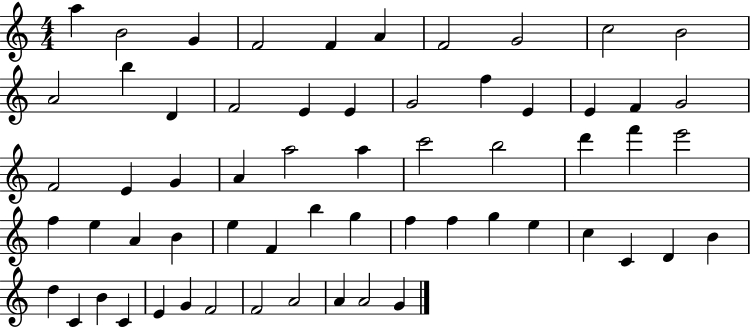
{
  \clef treble
  \numericTimeSignature
  \time 4/4
  \key c \major
  a''4 b'2 g'4 | f'2 f'4 a'4 | f'2 g'2 | c''2 b'2 | \break a'2 b''4 d'4 | f'2 e'4 e'4 | g'2 f''4 e'4 | e'4 f'4 g'2 | \break f'2 e'4 g'4 | a'4 a''2 a''4 | c'''2 b''2 | d'''4 f'''4 e'''2 | \break f''4 e''4 a'4 b'4 | e''4 f'4 b''4 g''4 | f''4 f''4 g''4 e''4 | c''4 c'4 d'4 b'4 | \break d''4 c'4 b'4 c'4 | e'4 g'4 f'2 | f'2 a'2 | a'4 a'2 g'4 | \break \bar "|."
}